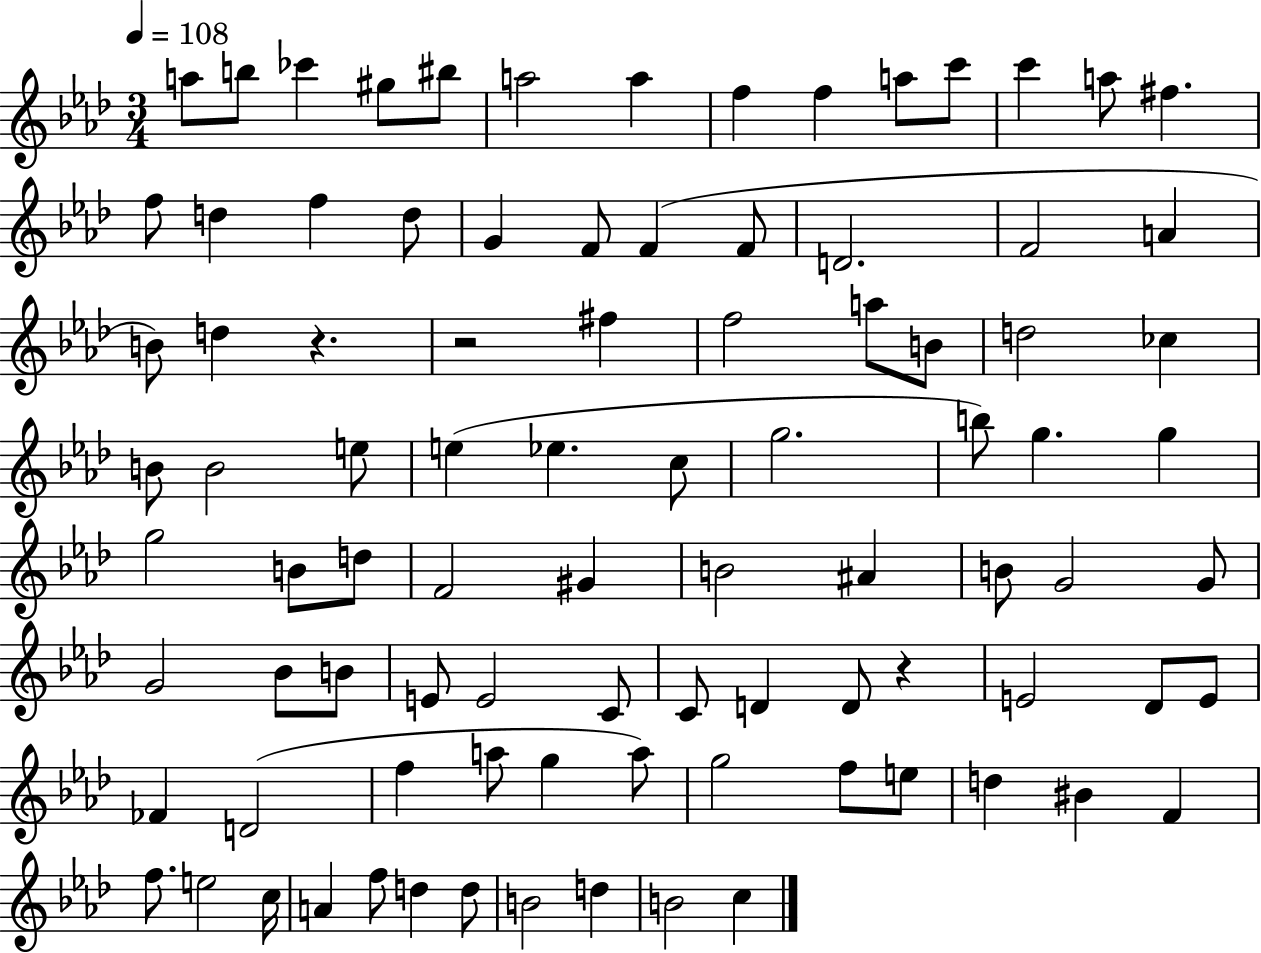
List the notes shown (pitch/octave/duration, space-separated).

A5/e B5/e Cb6/q G#5/e B#5/e A5/h A5/q F5/q F5/q A5/e C6/e C6/q A5/e F#5/q. F5/e D5/q F5/q D5/e G4/q F4/e F4/q F4/e D4/h. F4/h A4/q B4/e D5/q R/q. R/h F#5/q F5/h A5/e B4/e D5/h Cb5/q B4/e B4/h E5/e E5/q Eb5/q. C5/e G5/h. B5/e G5/q. G5/q G5/h B4/e D5/e F4/h G#4/q B4/h A#4/q B4/e G4/h G4/e G4/h Bb4/e B4/e E4/e E4/h C4/e C4/e D4/q D4/e R/q E4/h Db4/e E4/e Fb4/q D4/h F5/q A5/e G5/q A5/e G5/h F5/e E5/e D5/q B#4/q F4/q F5/e. E5/h C5/s A4/q F5/e D5/q D5/e B4/h D5/q B4/h C5/q